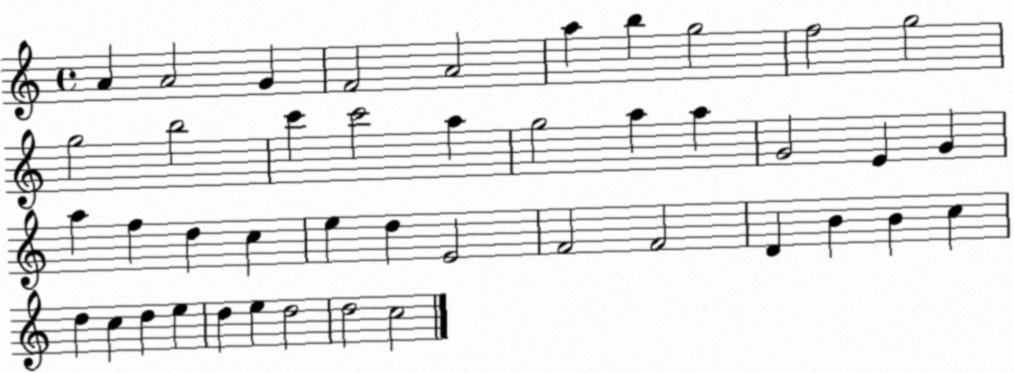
X:1
T:
M:C
L:1/8
K:C
A2 A4 G2 | F4 A4 | a2 b2 g4 | f4 g4 |
g4 b4 | c'2 c'4 a2 | g4 a2 a2 | G4 E2 G2 |
a2 f2 d2 c2 | e2 d2 E4 | F4 F4 | D2 B2 B2 c2 |
d2 c2 d2 e2 | d2 e2 d4 | d4 c4 |]